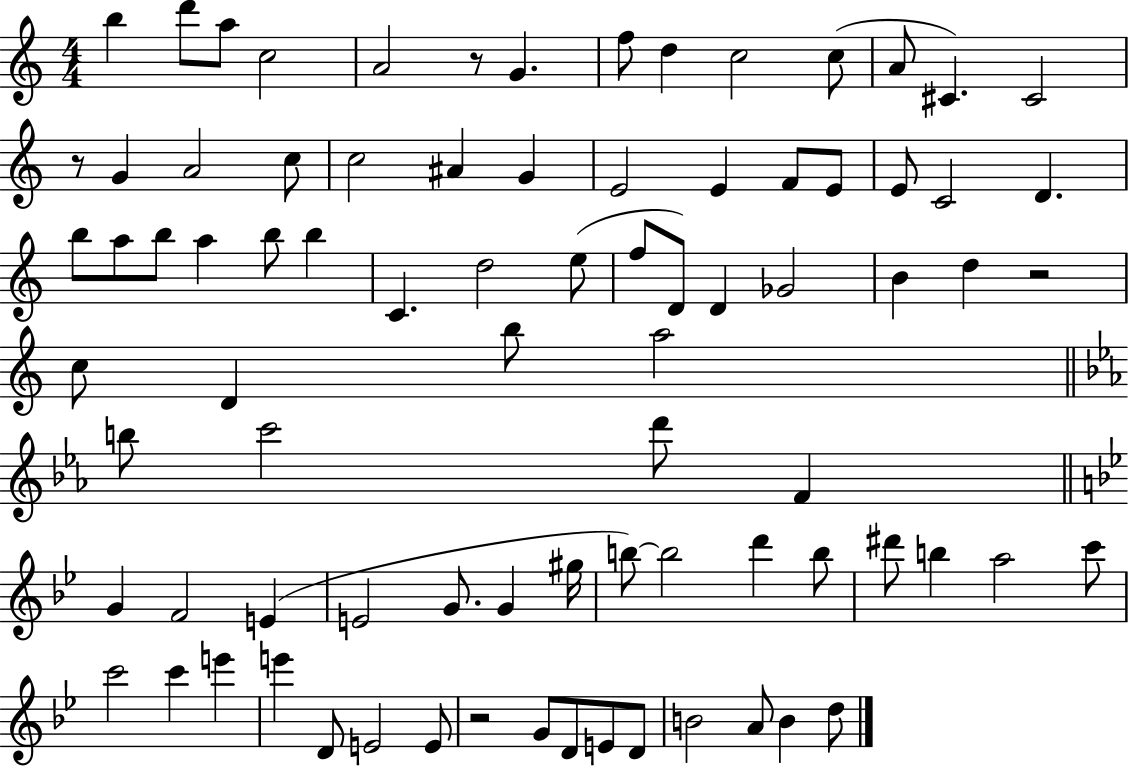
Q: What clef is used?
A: treble